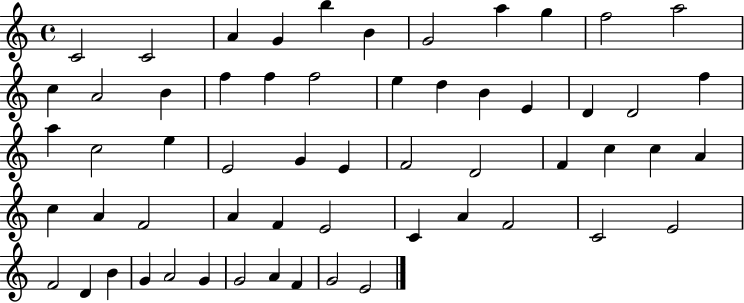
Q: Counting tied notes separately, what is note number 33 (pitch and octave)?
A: F4